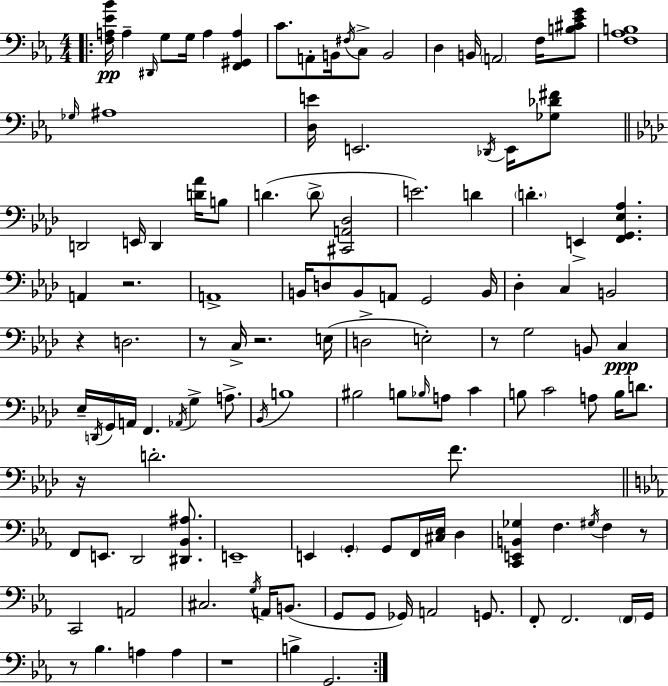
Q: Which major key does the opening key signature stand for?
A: Eb major